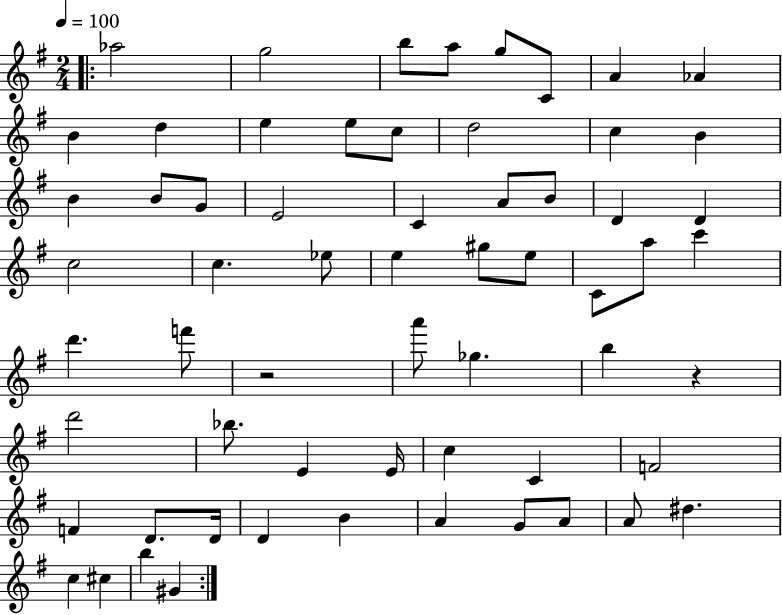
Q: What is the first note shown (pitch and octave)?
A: Ab5